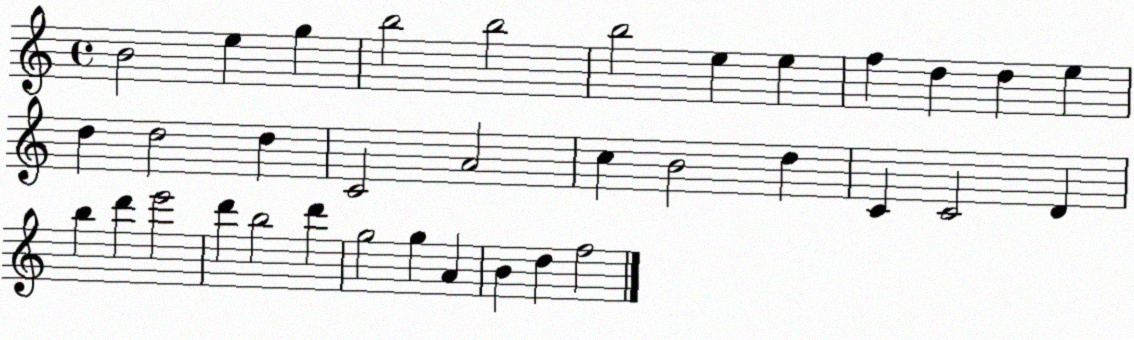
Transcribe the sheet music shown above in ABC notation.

X:1
T:
M:C
L:1/8
K:C
B4 e2 g2 | b4 b4 | b4 e2 e2 | f2 d2 d2 e2 |
d2 d4 d2 | C4 A4 | c2 B4 d2 | C2 C4 D2 |
b2 d'2 e'4 | d'2 b4 d'2 | g4 g2 A2 | B2 d2 f4 |]